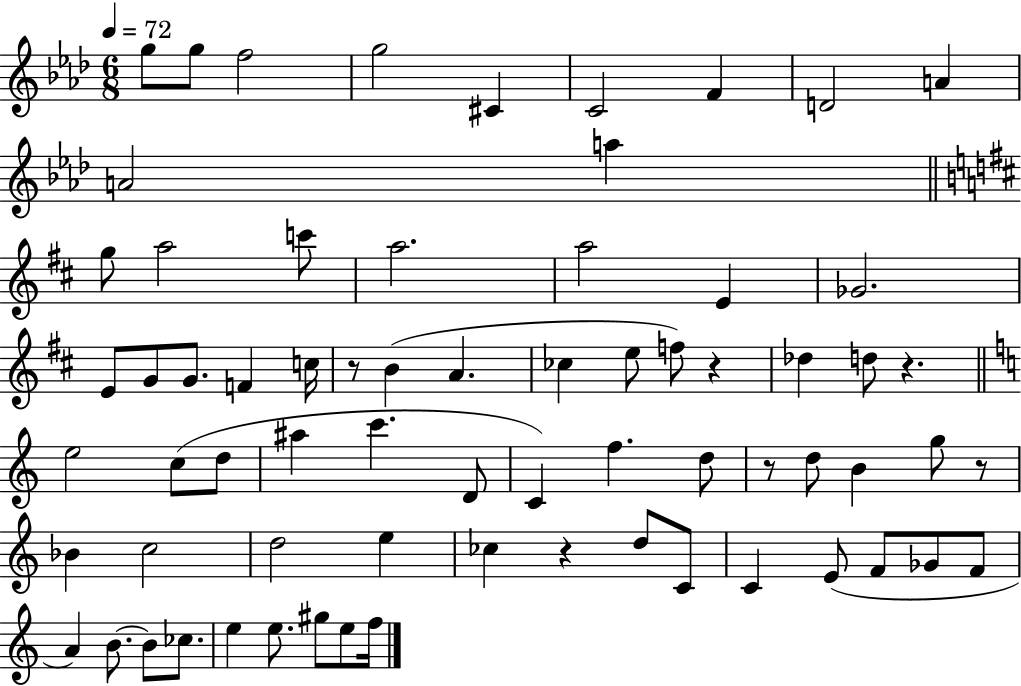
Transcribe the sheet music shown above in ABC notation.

X:1
T:
M:6/8
L:1/8
Q:1/4=72
K:Ab
g g f4 | g4 ^C2 | C4 F2 | =D4 =A2 |
=A4 =a2 ||
K:D
g a4 =c' | a6 | a4 E2 | _G6 |
E G G3/2 =F2 =c/2 | z (B2 A3 | _c2 e =f) z2 | _d2 =d z3 ||
K:C
e4 (c d | ^a2 c'3 D | C2) f3 d | z d B2 g z |
_B2 c4 | d4 e2 | _c2 z2 d =C | C2 (E F _G F |
A2) B3/2- B _c3/2 | e2 e3/2 ^g e f/2 |]